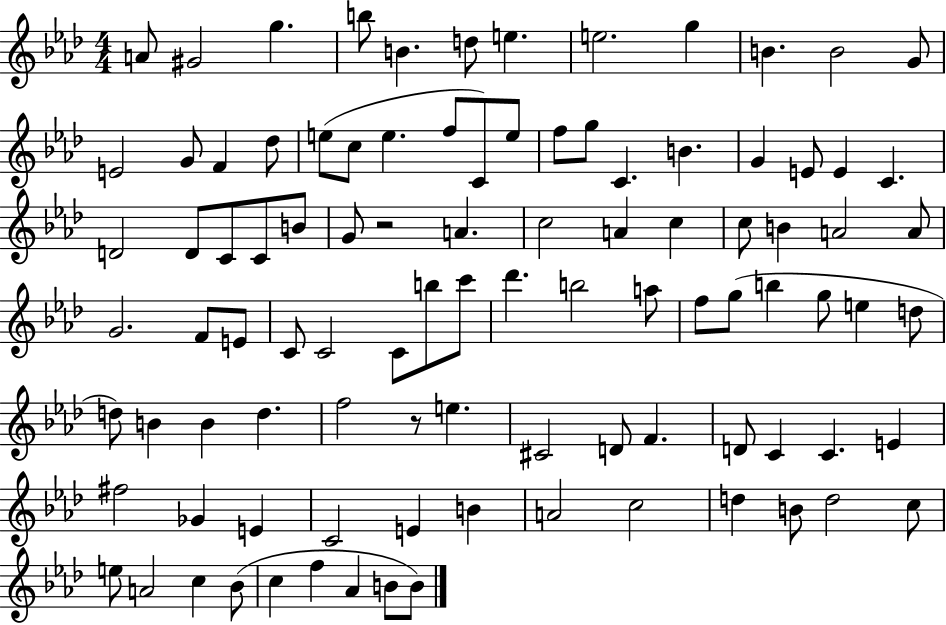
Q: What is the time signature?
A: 4/4